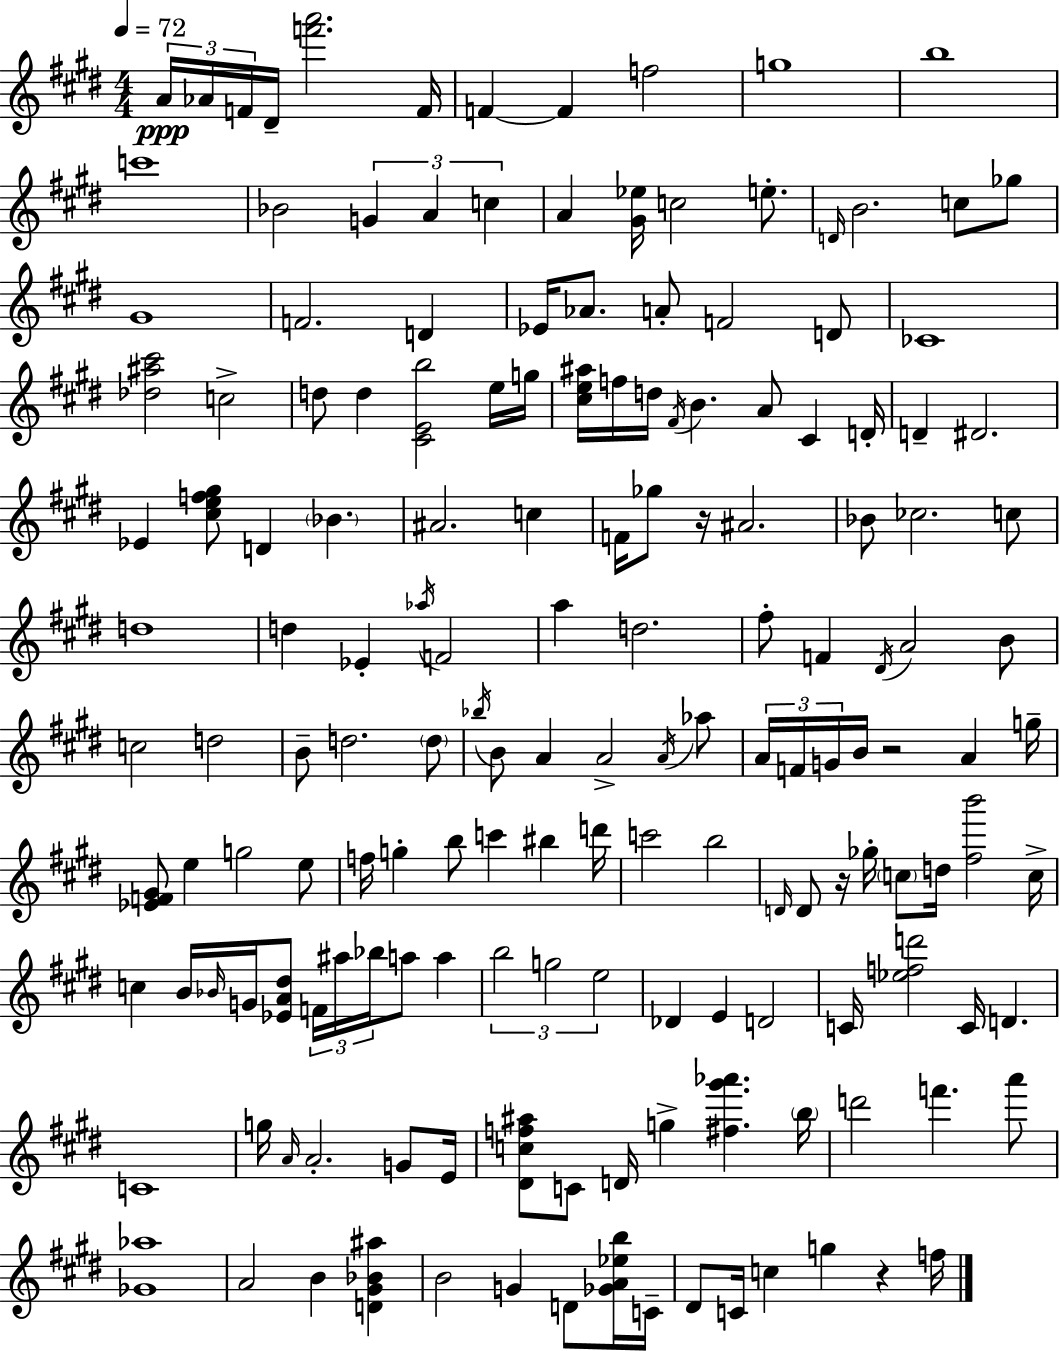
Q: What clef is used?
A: treble